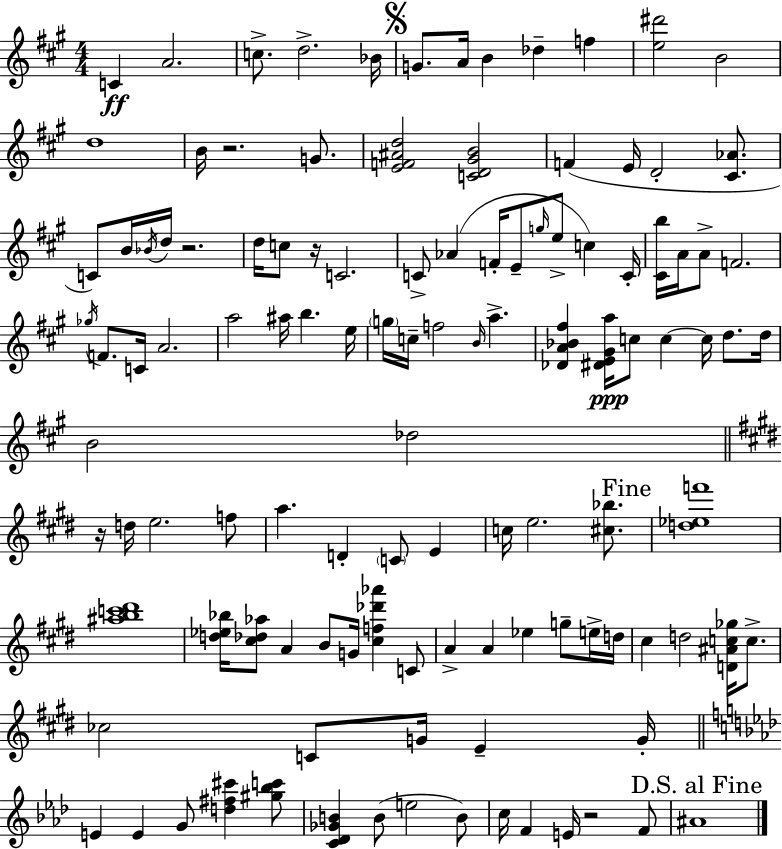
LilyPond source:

{
  \clef treble
  \numericTimeSignature
  \time 4/4
  \key a \major
  c'4\ff a'2. | c''8.-> d''2.-> bes'16 | \mark \markup { \musicglyph "scripts.segno" } g'8. a'16 b'4 des''4-- f''4 | <e'' dis'''>2 b'2 | \break d''1 | b'16 r2. g'8. | <e' f' ais' d''>2 <c' d' gis' b'>2 | f'4( e'16 d'2-. <cis' aes'>8. | \break c'8) b'16 \acciaccatura { bes'16 } d''16 r2. | d''16 c''8 r16 c'2. | c'8-> aes'4( f'16-. e'8-- \grace { g''16 } e''8-> c''4) c'16-. | <cis' b''>16 a'16 a'8-> f'2. | \break \acciaccatura { ges''16 } f'8. c'16 a'2. | a''2 ais''16 b''4. e''16 | \parenthesize g''16 c''16-- f''2 \grace { b'16 } a''4.-> | <des' a' bes' fis''>4 <dis' e' gis' a''>16\ppp c''8 c''4~ c''16 d''8. d''16 | \break b'2 des''2 | \bar "||" \break \key e \major r16 d''16 e''2. f''8 | a''4. d'4-. \parenthesize c'8 e'4 | c''16 e''2. <cis'' bes''>8. | \once \override Score.RehearsalMark.break-visibility = #begin-of-line-invisible \once \override Score.RehearsalMark.self-alignment-X = #RIGHT \mark "Fine" <d'' ees'' f'''>1 | \break <ais'' b'' c''' dis'''>1 | <d'' ees'' bes''>16 <cis'' des'' aes''>8 a'4 b'8 g'16 <cis'' f'' des''' aes'''>4 c'8 | a'4-> a'4 ees''4 g''8-- e''16-> d''16 | cis''4 d''2 <d' ais' c'' ges''>16 c''8.-> | \break ces''2 c'8 g'16 e'4-- g'16-. | \bar "||" \break \key aes \major e'4 e'4 g'8 <d'' fis'' cis'''>4 <gis'' bes'' c'''>8 | <c' des' ges' b'>4 b'8( e''2 b'8) | c''16 f'4 e'16 r2 f'8 | ais'1 | \break \once \override Score.RehearsalMark.break-visibility = #begin-of-line-invisible \once \override Score.RehearsalMark.self-alignment-X = #RIGHT \mark "D.S. al Fine" \bar "|."
}